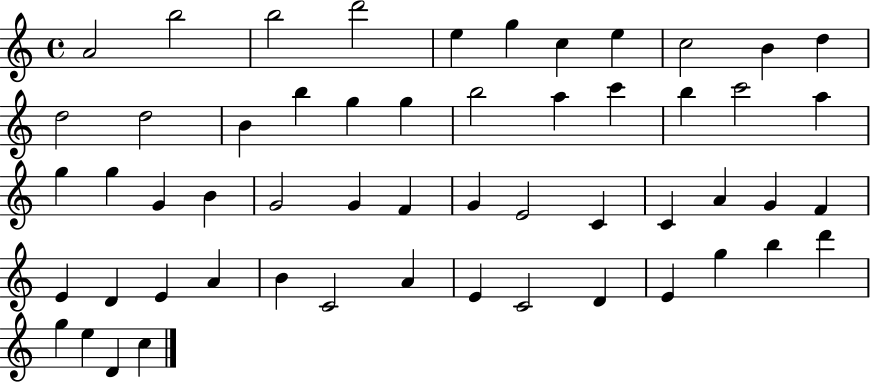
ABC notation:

X:1
T:
M:C
L:1/8
K:C
A4 b4 | b4 d'4 | e2 g2 c2 e2 | c4 B2 d2 |
d4 d4 | B2 b2 g2 g2 | b4 a2 c'2 | b2 c'4 a2 |
g2 g2 G2 B2 | G4 G2 F2 | G2 E4 C2 | C2 A2 G2 F2 |
E2 D2 E2 A2 | B2 C4 A2 | E2 C4 D2 | E2 g2 b2 d'2 |
g2 e2 D2 c2 |]